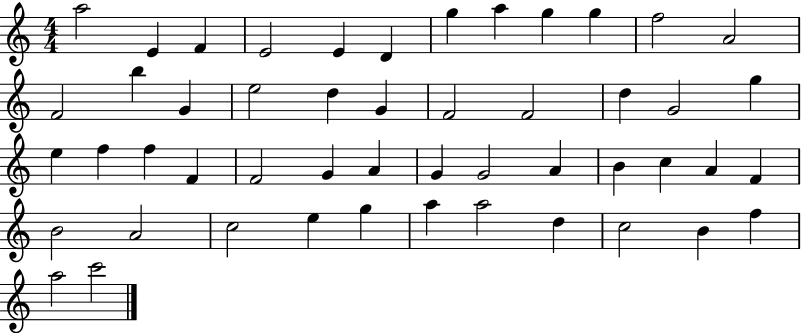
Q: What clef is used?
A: treble